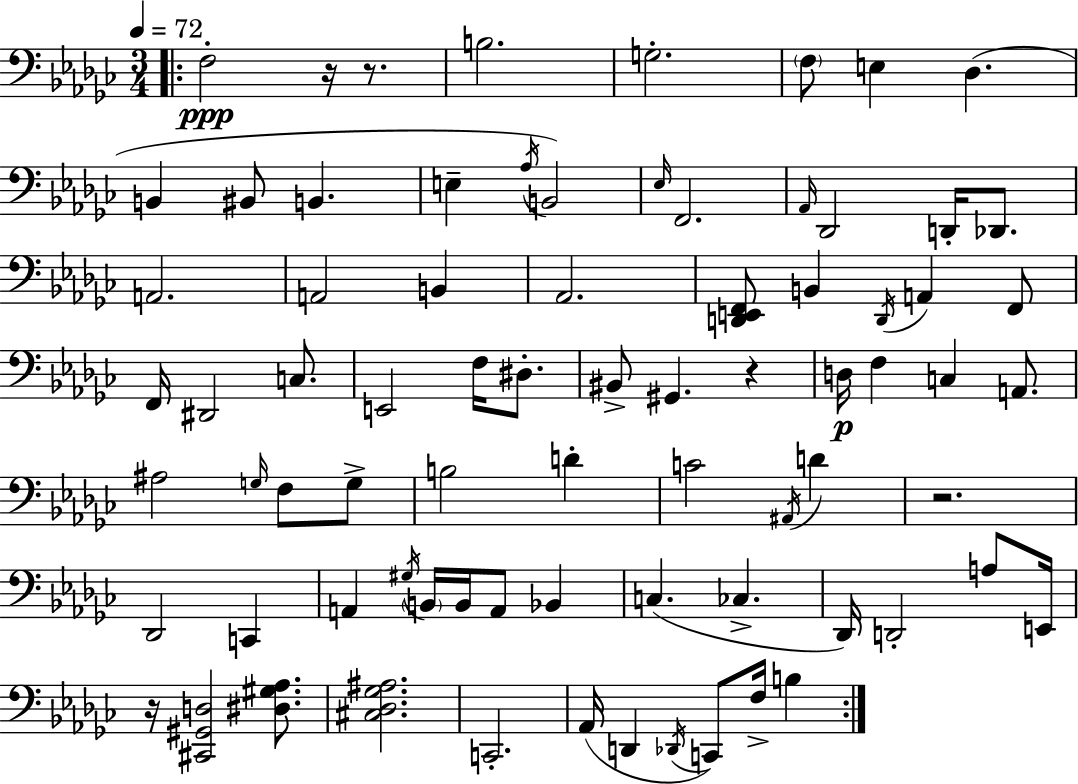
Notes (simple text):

F3/h R/s R/e. B3/h. G3/h. F3/e E3/q Db3/q. B2/q B#2/e B2/q. E3/q {Ab3/s} B2/h {Eb3/s} F2/h. {Ab2/s} Db2/h D2/s Db2/e. A2/h. A2/h B2/q Ab2/h. [D2,E2,F2]/e B2/q {D2/s} A2/q F2/e F2/s D#2/h C3/e. E2/h F3/s D#3/e. B#2/e G#2/q. R/q D3/s F3/q C3/q A2/e. A#3/h {G3/s} F3/e G3/e B3/h D4/q C4/h {A#2/s} D4/q R/h. Db2/h C2/q A2/q {G#3/s} B2/s B2/s A2/e Bb2/q C3/q. Cb3/q. Db2/s D2/h A3/e E2/s R/s [C#2,G#2,D3]/h [D#3,G#3,Ab3]/e. [C#3,Db3,Gb3,A#3]/h. C2/h. Ab2/s D2/q {Db2/s} C2/e F3/s B3/q